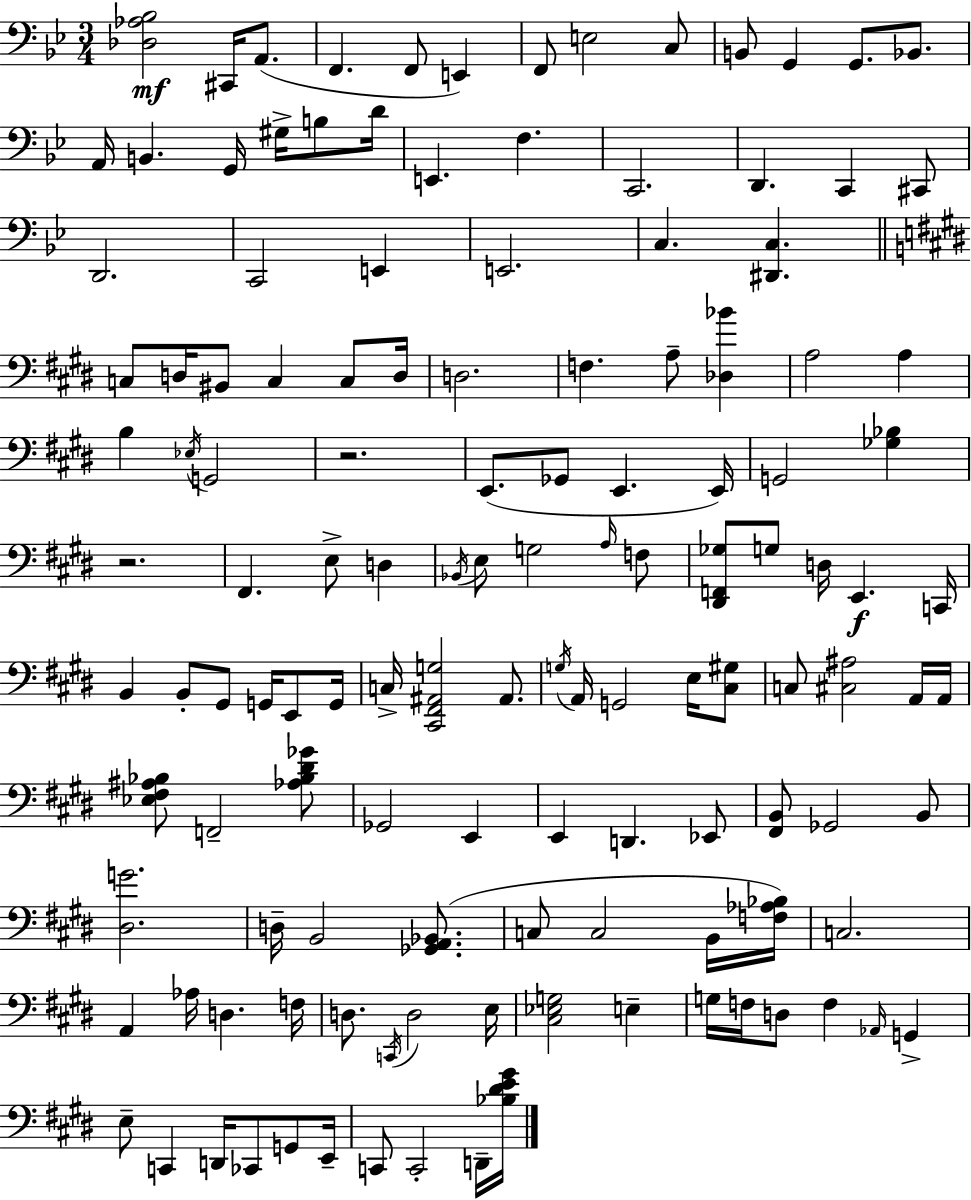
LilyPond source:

{
  \clef bass
  \numericTimeSignature
  \time 3/4
  \key g \minor
  <des aes bes>2\mf cis,16 a,8.( | f,4. f,8 e,4) | f,8 e2 c8 | b,8 g,4 g,8. bes,8. | \break a,16 b,4. g,16 gis16-> b8 d'16 | e,4. f4. | c,2. | d,4. c,4 cis,8 | \break d,2. | c,2 e,4 | e,2. | c4. <dis, c>4. | \break \bar "||" \break \key e \major c8 d16 bis,8 c4 c8 d16 | d2. | f4. a8-- <des bes'>4 | a2 a4 | \break b4 \acciaccatura { ees16 } g,2 | r2. | e,8.( ges,8 e,4. e,16) | g,2 <ges bes>4 | \break r2. | fis,4. e8-> d4 | \acciaccatura { bes,16 } e8 g2 \grace { a16 } f8 | <dis, f, ges>8 g8 d16 e,4.\f c,16 | \break b,4 b,8-. gis,8 g,16 e,8 g,16 | c16-> <cis, fis, ais, g>2 ais,8. | \acciaccatura { g16 } a,16 g,2 e16 <cis gis>8 | c8 <cis ais>2 a,16 a,16 | \break <ees fis ais bes>8 f,2-- <aes bes dis' ges'>8 | ges,2 e,4 | e,4 d,4. ees,8 | <fis, b,>8 ges,2 b,8 | \break <dis g'>2. | d16-- b,2 <ges, a, bes,>8.( | c8 c2 b,16 <f aes bes>16) | c2. | \break a,4 aes16 d4. f16 | d8. \acciaccatura { c,16 } d2 e16 | <cis ees g>2 e4-- | g16 f16 d8 f4 \grace { aes,16 } g,4-> | \break e8-- c,4 d,16 ces,8 g,8 e,16-- | c,8 c,2-. d,16-- <bes dis' e' gis'>16 | \bar "|."
}